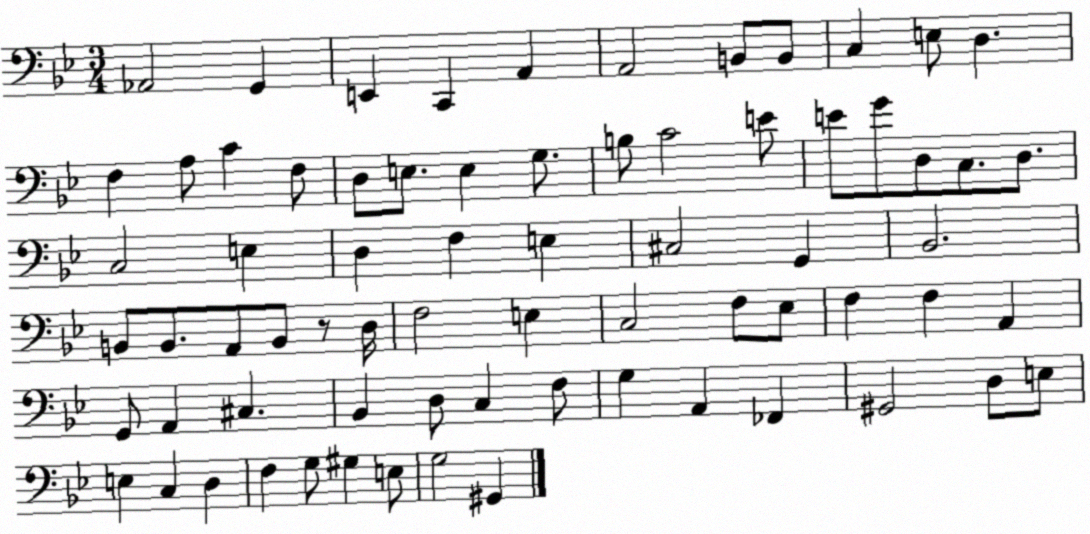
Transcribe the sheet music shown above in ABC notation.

X:1
T:
M:3/4
L:1/8
K:Bb clef=bass
_A,,4 G,,2 | =E,,2 C,,2 A,,2 | A,,4 =B,, =B,, | C,2 =E, D,3 |
F,2 A, C2 F, | D, =E,3/2 =E,2 G,3/2 | =B, C4 =E | =E G D, C,3/2 D,3/2 |
C,4 =E,2 | D,2 F,2 =E,2 | ^C,4 G,,2 | B,,6 |
=B,, =B,,3/2 A,, =B,, z D,/2 | F,4 =E,2 | C,4 F, E, | F,2 F,2 A,,2 |
G,, A,,2 ^C,3 | B,,2 D, C,2 F, | G,2 A,,2 _F,,2 | ^G,,4 D, =E, |
=E,2 C,2 D,2 | F,2 G, ^G,2 =E, | G,4 ^G,,2 |]